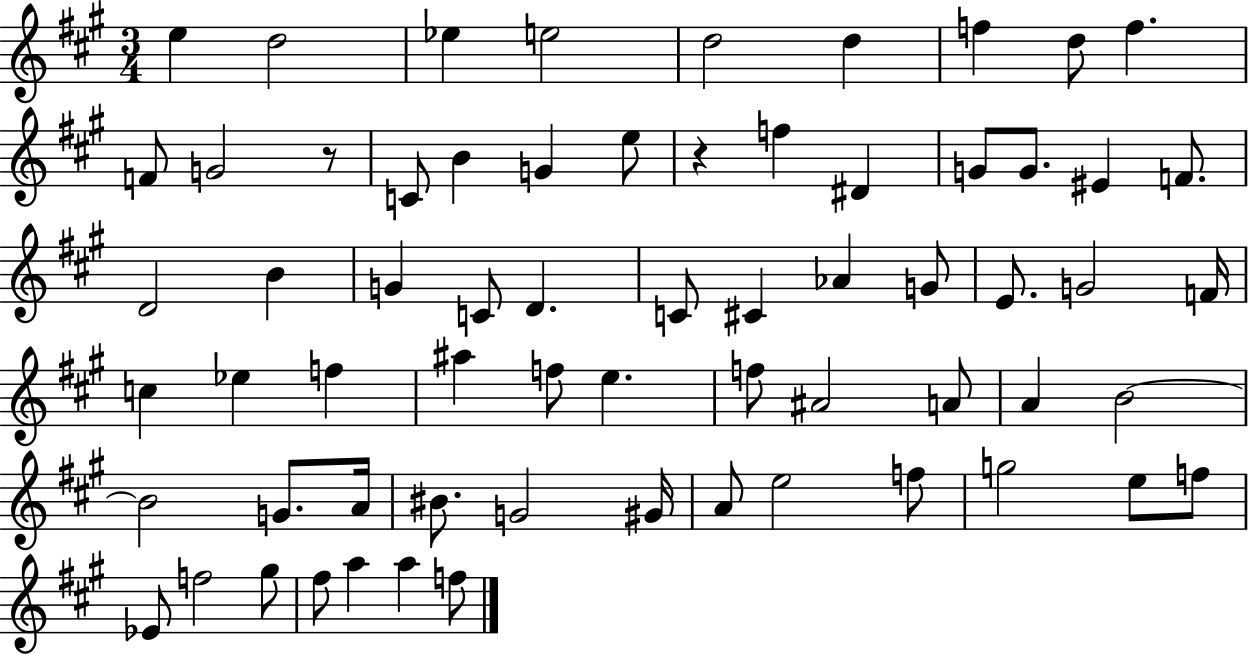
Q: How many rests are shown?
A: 2